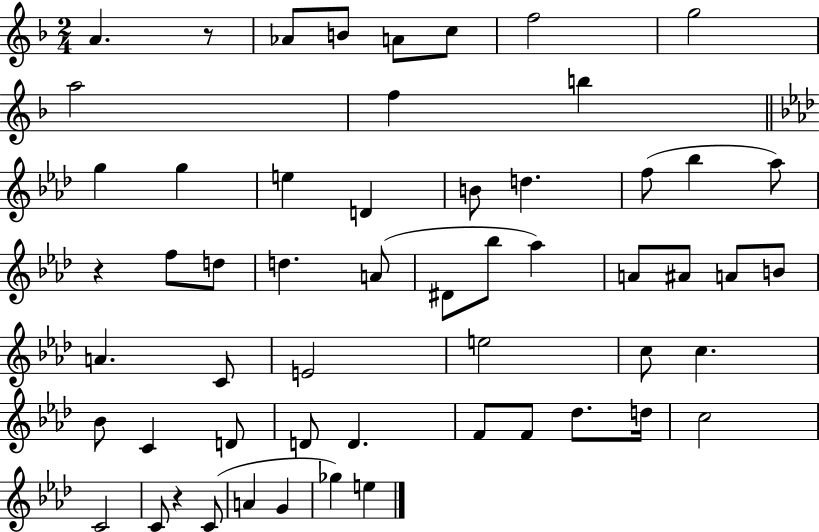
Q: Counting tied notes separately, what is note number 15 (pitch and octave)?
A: B4